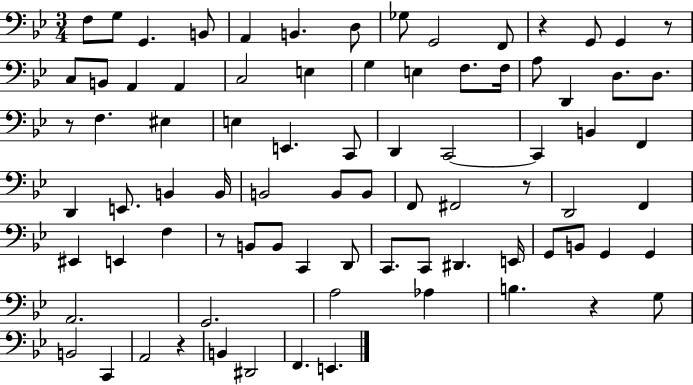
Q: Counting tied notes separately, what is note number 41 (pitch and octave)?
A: B2